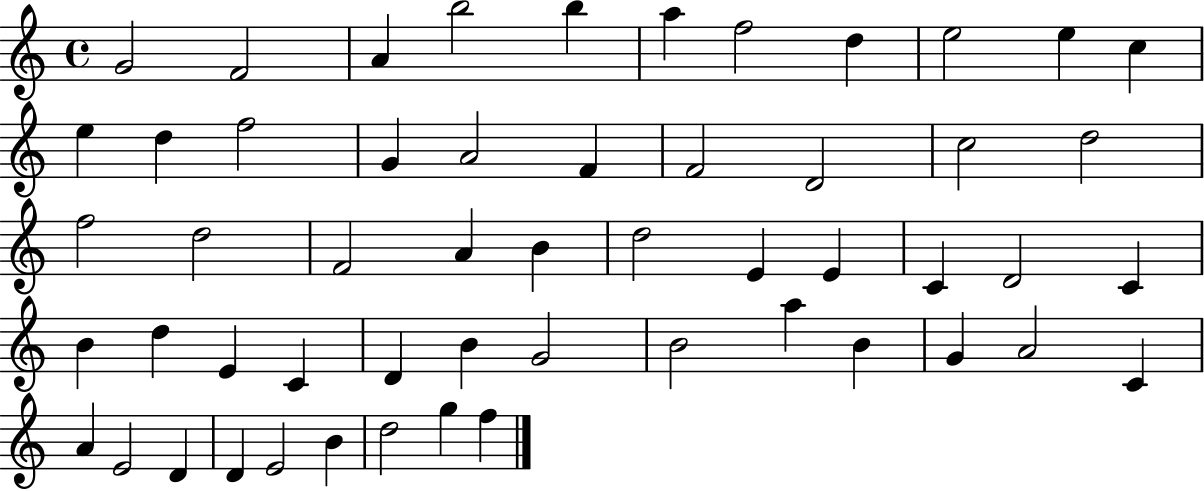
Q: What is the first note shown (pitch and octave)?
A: G4